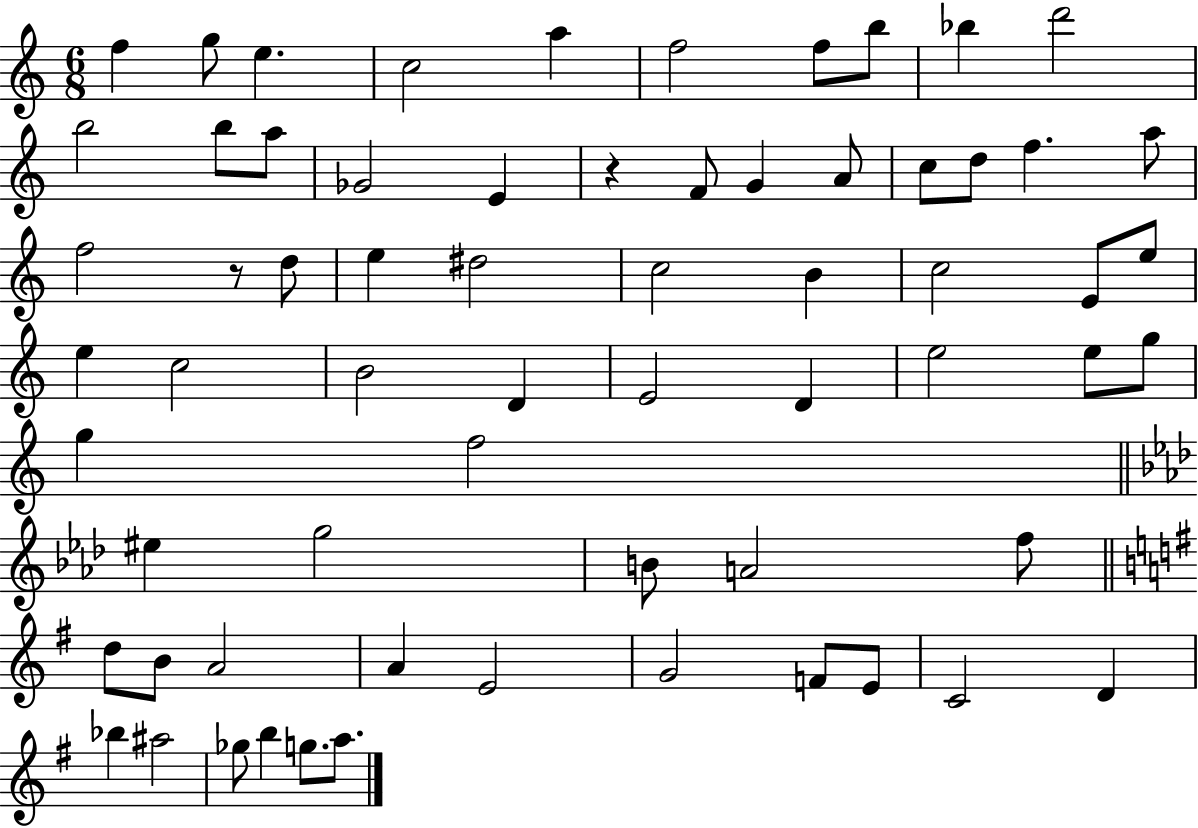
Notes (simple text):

F5/q G5/e E5/q. C5/h A5/q F5/h F5/e B5/e Bb5/q D6/h B5/h B5/e A5/e Gb4/h E4/q R/q F4/e G4/q A4/e C5/e D5/e F5/q. A5/e F5/h R/e D5/e E5/q D#5/h C5/h B4/q C5/h E4/e E5/e E5/q C5/h B4/h D4/q E4/h D4/q E5/h E5/e G5/e G5/q F5/h E#5/q G5/h B4/e A4/h F5/e D5/e B4/e A4/h A4/q E4/h G4/h F4/e E4/e C4/h D4/q Bb5/q A#5/h Gb5/e B5/q G5/e. A5/e.